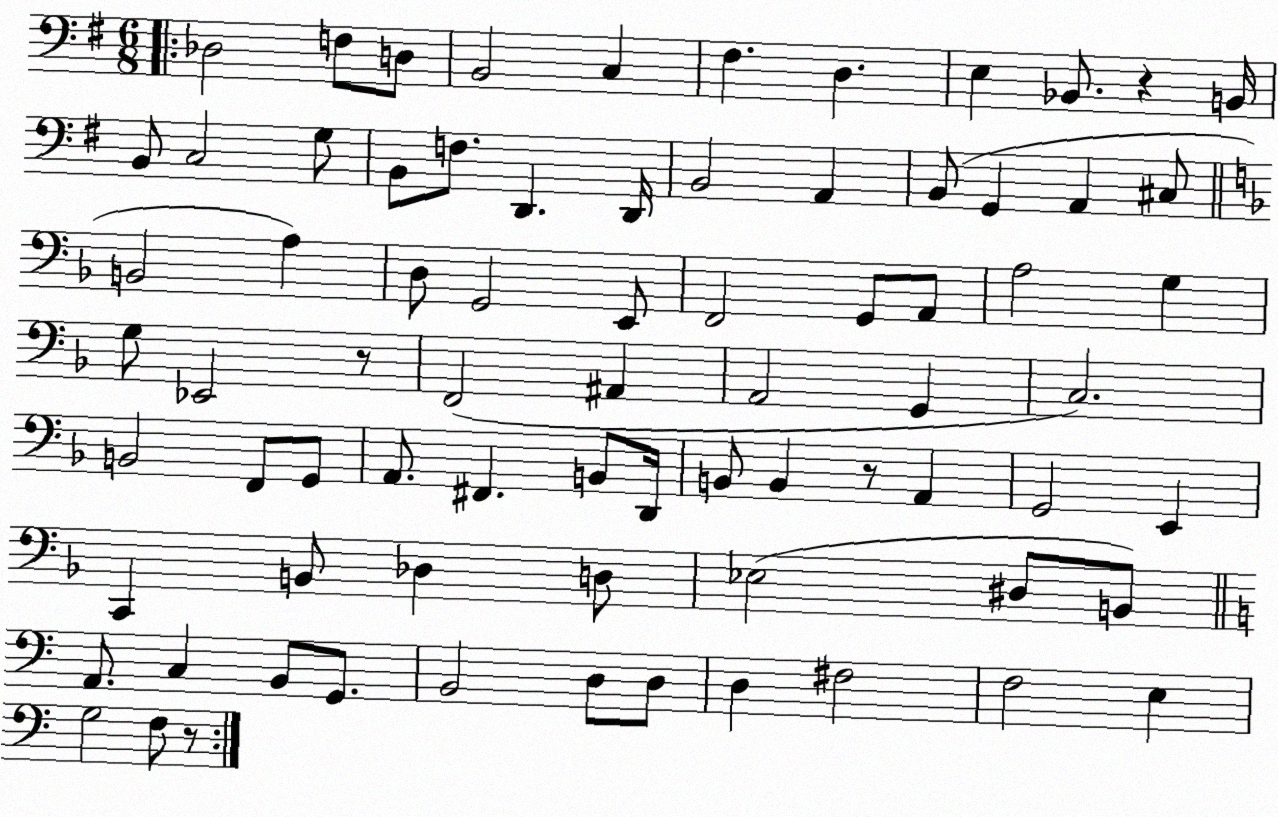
X:1
T:
M:6/8
L:1/8
K:G clef=bass
|: _D,4 =F, =D, | B,,4 C,2 | F,3 D,3 | E,2 _B,,3/2 z2 =B,,/2 |
B,, C,4 G, | B,, =F,3/2 D,,3 D,,/2 | B,,4 A,,2 | (B,, G,,2 A,,2 ^C, ||
K:Dm clef=bass
=B,,4 A,2) | D, G,,4 E,, | F,,4 G,, A,, | A,4 G,2 |
G, _E,,4 z | (F,,4 ^A,,2 | A,,4 G,,2 | C,6) |
=B,,4 F,, G,, | A,,3/2 ^F,,3 =B,, D,,/2 | =B,, =B,,2 z A,,2 | G,,4 E,,2 |
C,,2 =B,, _D,2 =D, | (_E,4 ^D, =B,,) ||
K:Am clef=bass
A,,3/2 C,2 B,, G,,3/2 | B,,4 D, D, | D,2 ^F,4 | F,4 E,2 |
G,4 F, z :|